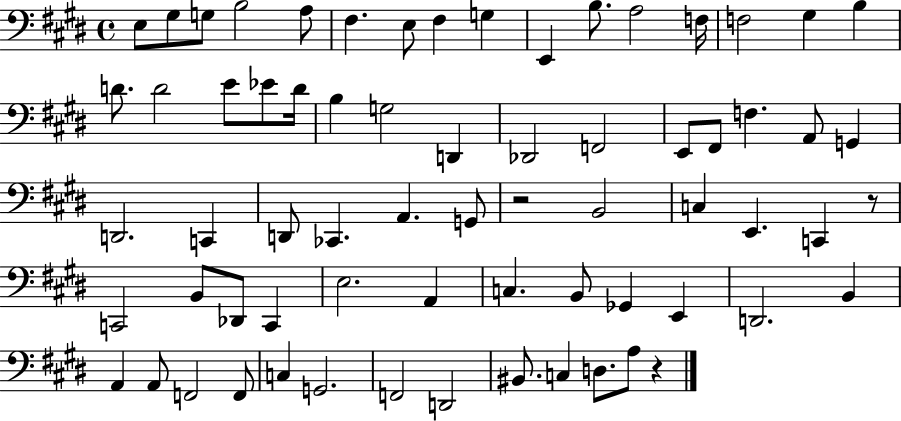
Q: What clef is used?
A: bass